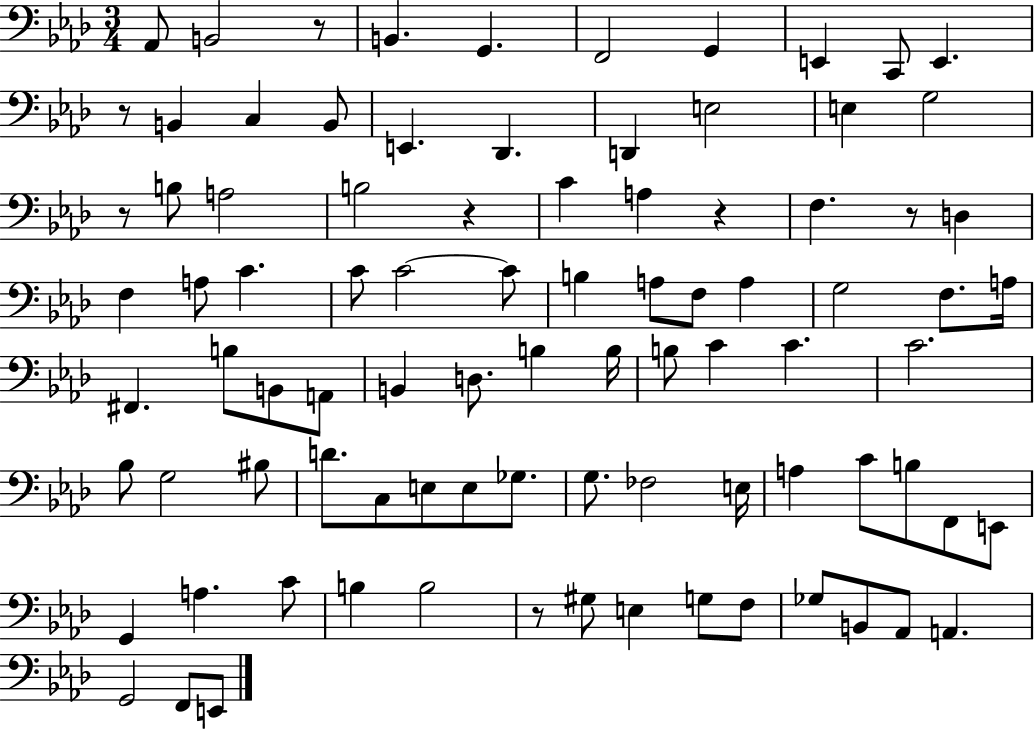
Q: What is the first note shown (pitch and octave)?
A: Ab2